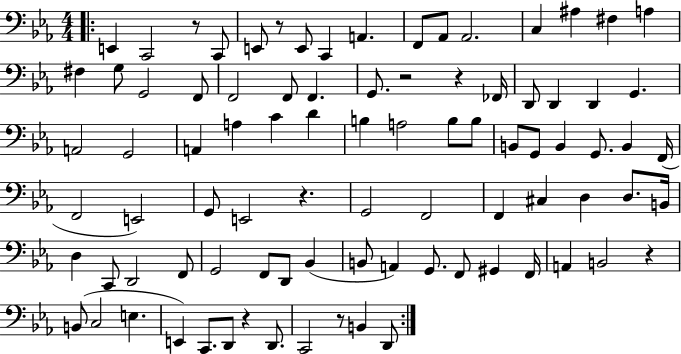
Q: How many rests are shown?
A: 8